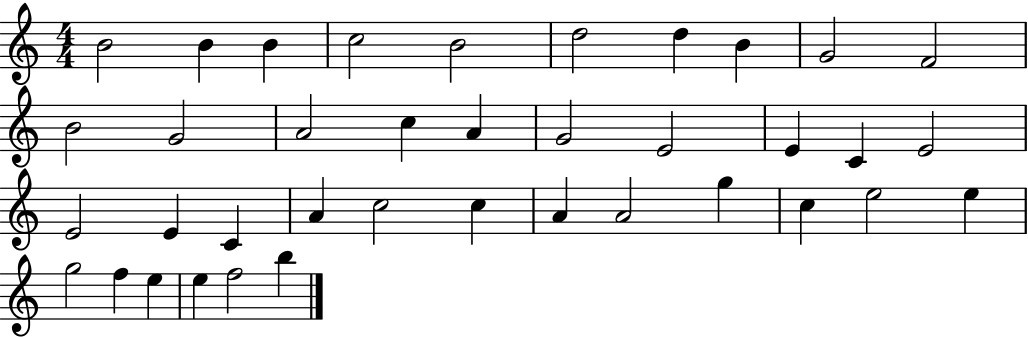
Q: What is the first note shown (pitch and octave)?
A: B4